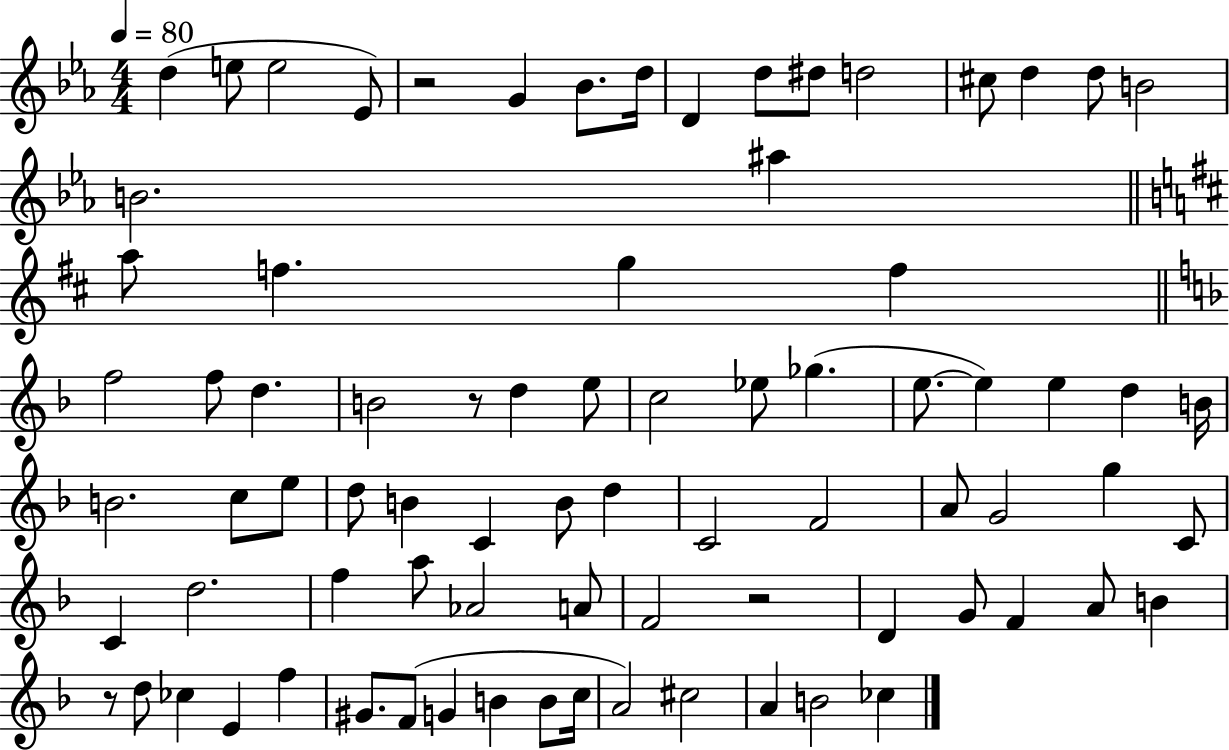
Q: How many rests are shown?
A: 4